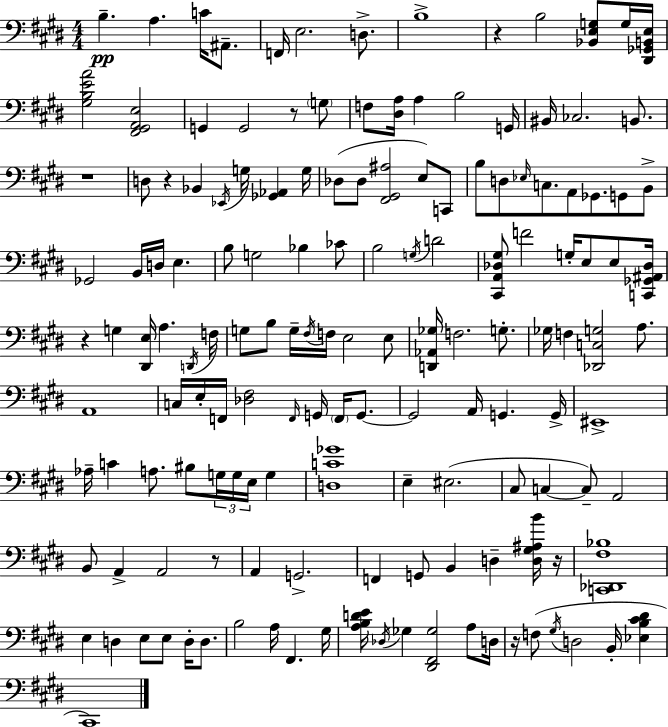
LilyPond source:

{
  \clef bass
  \numericTimeSignature
  \time 4/4
  \key e \major
  b4.--\pp a4. c'16 ais,8.-- | f,16 e2. d8.-> | b1-> | r4 b2 <bes, e g>8 g16 <dis, ges, b, e>16 | \break <gis b e' a'>2 <fis, gis, a, e>2 | g,4 g,2 r8 \parenthesize g8 | f8 <dis a>16 a4 b2 g,16 | bis,16 ces2. b,8. | \break r1 | d8 r4 bes,4 \acciaccatura { ees,16 } g16 <ges, aes,>4 g16 | des8( des8 <fis, gis, ais>2 e8) c,8 | b8 d8 \grace { ees16 } c8. a,8 ges,8. g,8 b,8-> | \break ges,2 b,16 d16 e4. | b8 g2 bes4 ces'8 | b2 \acciaccatura { g16 } d'2 | <cis, a, des gis>8 f'2 g16-. e8 e8 <c, ges, ais, des>16 | \break r4 g4 <dis, e>16 a4. \acciaccatura { d,16 } f16 | g8 b8 g16-- \acciaccatura { fis16 } f16 e2 e8 | <d, aes, ges>16 f2. g8.-. | ges16 f4 <des, c g>2 a8. | \break a,1 | c16 e16-. f,16 <des fis>2 \grace { f,16 } g,16 \parenthesize f,16 g,8.~ | g,2 a,16 g,4. g,16-> | eis,1-> | \break aes16-- c'4 a8. bis8 \tuplet 3/2 { g16 g16 e16 } g4 | <d c' ges'>1 | e4-- eis2.( | cis8 c4~ c8--) a,2 | \break b,8 a,4-> a,2 r8 | a,4 g,2.-> | f,4 g,8 b,4 d4-- <d gis ais b'>16 r16 | <c, des, fis bes>1 | \break e4 d4 e8 e8 d16-. d8. | b2 a16 fis,4. gis16 | <a b d' e'>16 \acciaccatura { des16 } ges4 <dis, fis, ges>2 a8 d16 | r16 f8( \acciaccatura { gis16 } d2 b,16-. <ees b cis' dis'>4 | \break cis,1) | \bar "|."
}